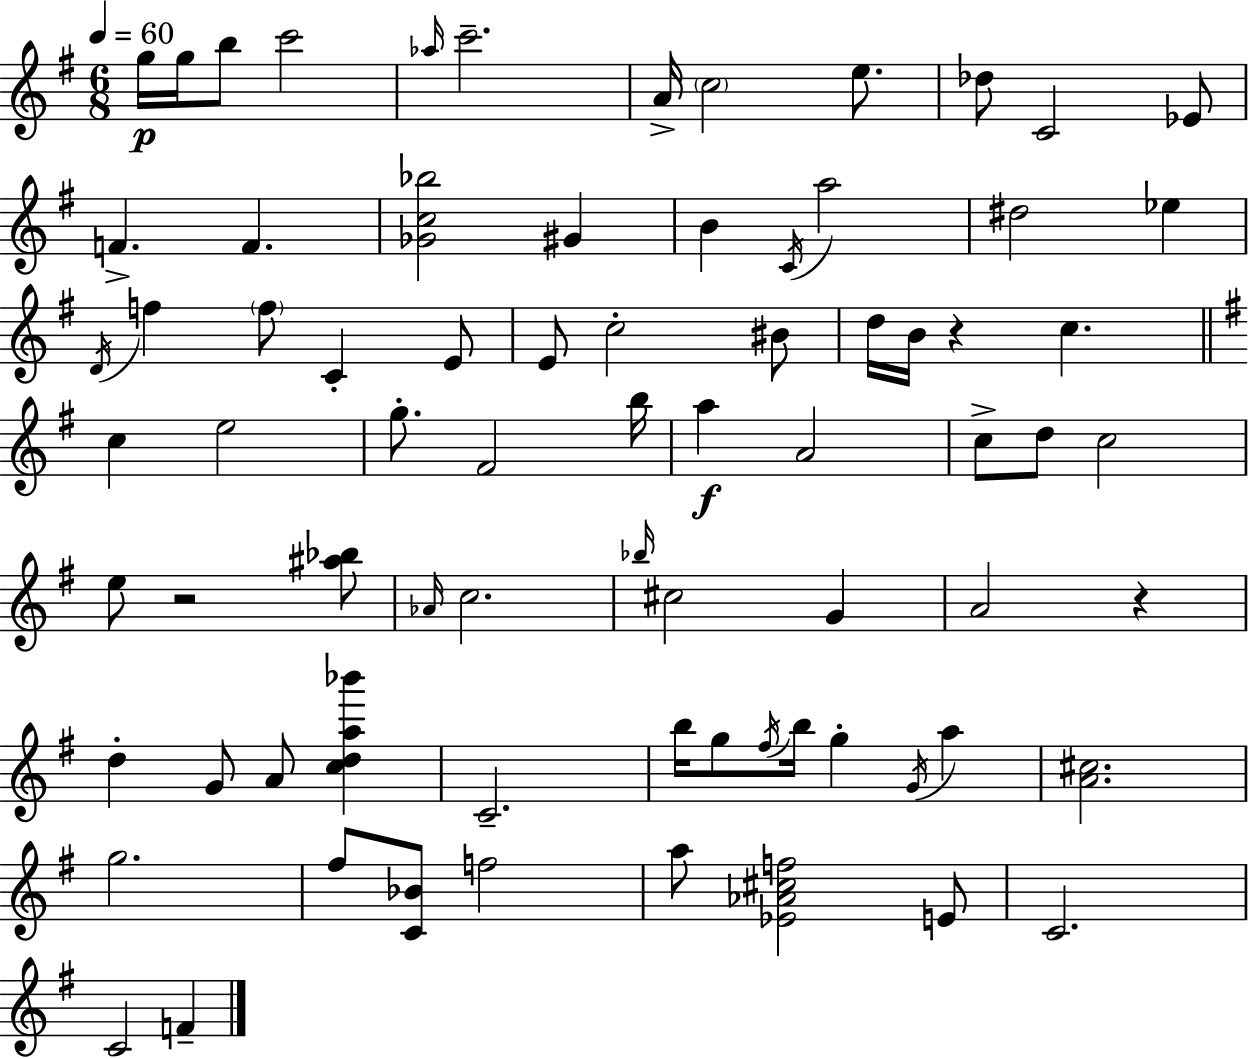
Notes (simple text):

G5/s G5/s B5/e C6/h {Ab5/s} C6/h. A4/s C5/h E5/e. Db5/e C4/h Eb4/e F4/q. F4/q. [Gb4,C5,Bb5]/h G#4/q B4/q {C4/s} A5/h D#5/h Eb5/q {D4/s} F5/q F5/e C4/q E4/e E4/e C5/h B#4/e D5/s B4/s R/q C5/q. C5/q E5/h G5/e. F#4/h B5/s A5/q A4/h C5/e D5/e C5/h E5/e R/h [A#5,Bb5]/e {Ab4/s} C5/h. {Bb5/s} C#5/h G4/q A4/h R/q D5/q G4/e A4/e [C5,D5,A5,Bb6]/q C4/h. B5/s G5/e {F#5/s} B5/s G5/q {G4/s} A5/q [A4,C#5]/h. G5/h. F#5/e [C4,Bb4]/e F5/h A5/e [Eb4,Ab4,C#5,F5]/h E4/e C4/h. C4/h F4/q